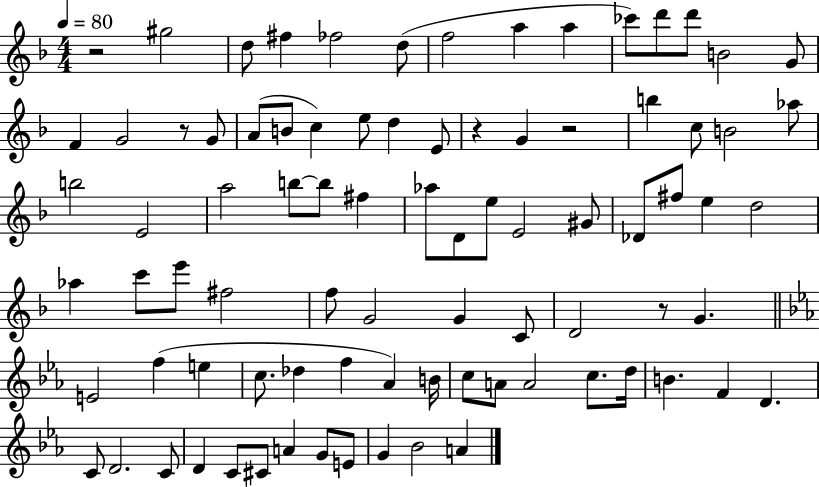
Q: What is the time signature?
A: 4/4